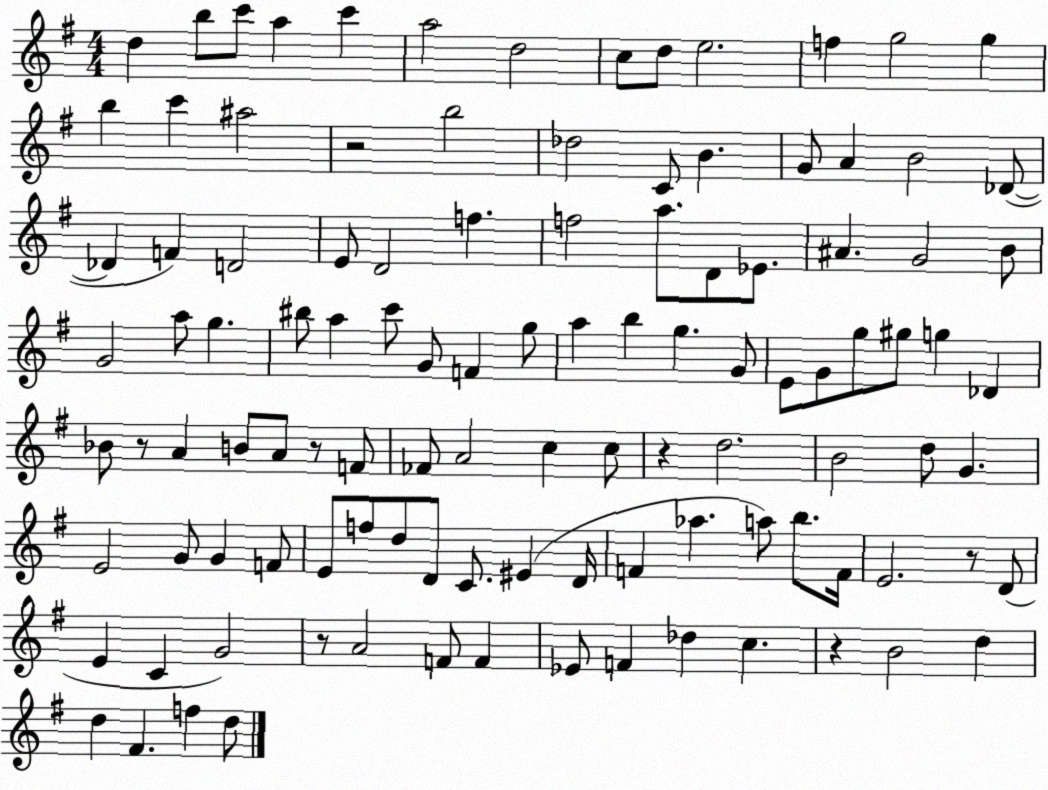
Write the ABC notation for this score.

X:1
T:
M:4/4
L:1/8
K:G
d2 b c' a2 c'2 | a4 d4 | c d e6 | =f2 g4 g2 |
b2 c'2 ^a4 | z4 b4 | _d4 C B3 | G A2 B4 (_D- |
_D2 =F2) =D4 | E D4 =f3 | =f4 a3/2 D _E3/2 | ^A3 G4 B |
G4 a g3 | ^b a2 c' G =F2 g | a2 b2 g3 G | E G g ^g =g2 _D2 |
_B z A2 =B A z =F | _F A4 c2 c | z2 d6 | B4 d G3 |
E4 G G2 =F | E =f d D C3/2 (^E2 D/2 | =F2 _a3 =a) b3/2 =F/2 | E6 z (D |
E2 C2 G4) | z A4 =F =F2 | _E =F2 _d2 c3 | z2 B4 d2 |
d2 F3 =f2 d |]